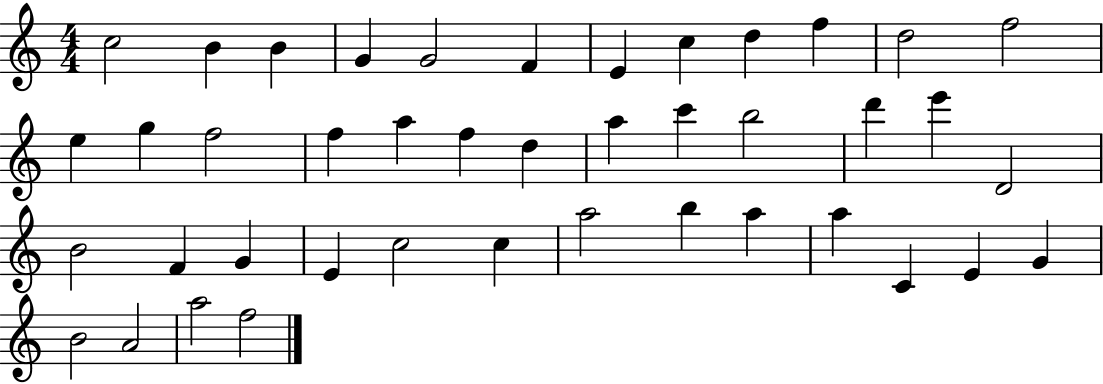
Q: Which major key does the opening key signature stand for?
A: C major